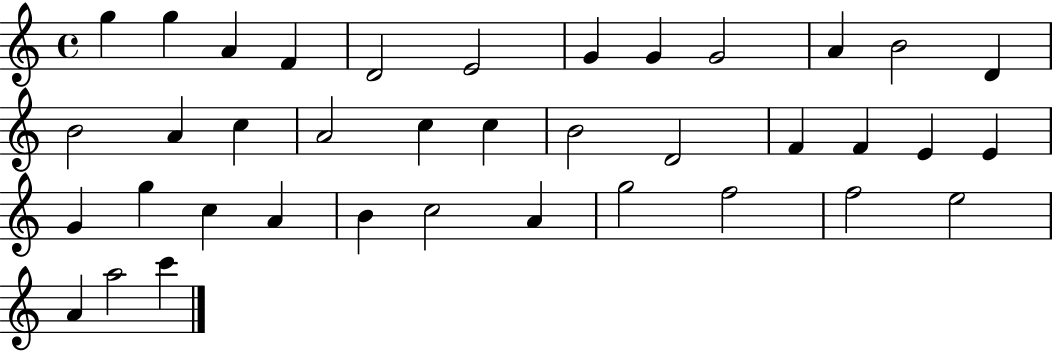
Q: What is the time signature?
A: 4/4